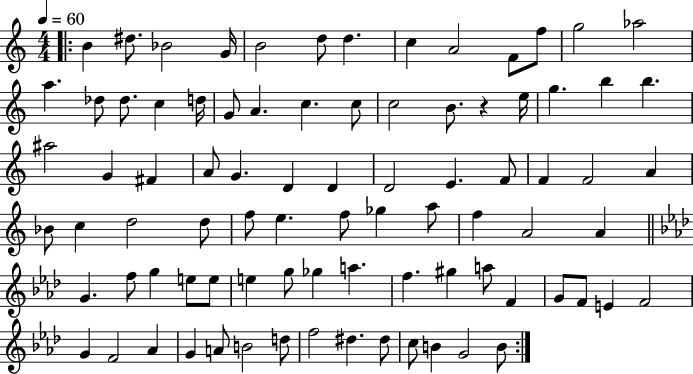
X:1
T:
M:4/4
L:1/8
Q:1/4=60
K:C
|: B2 ^d3/2 _B4 G/2 | B4 d d3 | c2 A4 F f | g4 _a4 |
a3 _d _d3/2 c2 =d/2 | G A3 c3 c | c4 B3/2 z2 e/2 | g3 b2 b3 |
^a4 G2 ^F2 | A G3 D2 D2 | D4 E3 F | F2 F4 A2 |
_B c2 d4 d | f e3 f _g2 a | f2 A4 A2 ||
K:Ab
G3 f g2 =e =e | =e2 g _g2 =a3 | f3 ^g2 =a F2 | G F =E2 F4 |
G2 F4 A2 | G2 =A =B4 =d | f4 ^d3 ^d | c =B2 G4 =B :|